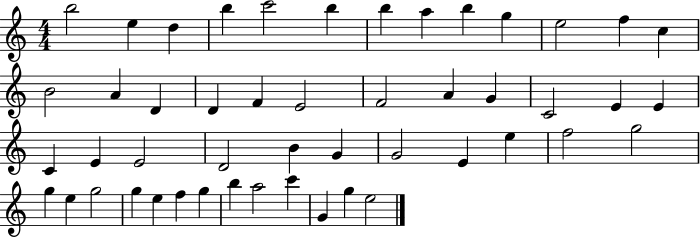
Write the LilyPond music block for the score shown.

{
  \clef treble
  \numericTimeSignature
  \time 4/4
  \key c \major
  b''2 e''4 d''4 | b''4 c'''2 b''4 | b''4 a''4 b''4 g''4 | e''2 f''4 c''4 | \break b'2 a'4 d'4 | d'4 f'4 e'2 | f'2 a'4 g'4 | c'2 e'4 e'4 | \break c'4 e'4 e'2 | d'2 b'4 g'4 | g'2 e'4 e''4 | f''2 g''2 | \break g''4 e''4 g''2 | g''4 e''4 f''4 g''4 | b''4 a''2 c'''4 | g'4 g''4 e''2 | \break \bar "|."
}